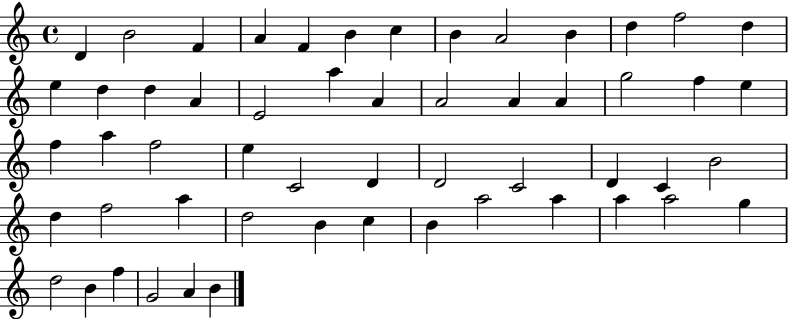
X:1
T:
M:C
L:1/8
K:C
D2 B4 F2 | A2 F2 B2 c2 | B2 A4 B2 | d2 f4 d2 |
e2 d2 d2 A2 | E4 a2 A2 | A4 A2 A2 | g4 f2 e2 |
f2 a2 f4 | e2 C4 D2 | D4 C4 | D2 C2 B4 |
d2 f4 a2 | d4 B2 c2 | B2 a4 a2 | a2 a4 g2 |
d4 B2 f2 | G4 A2 B2 |]